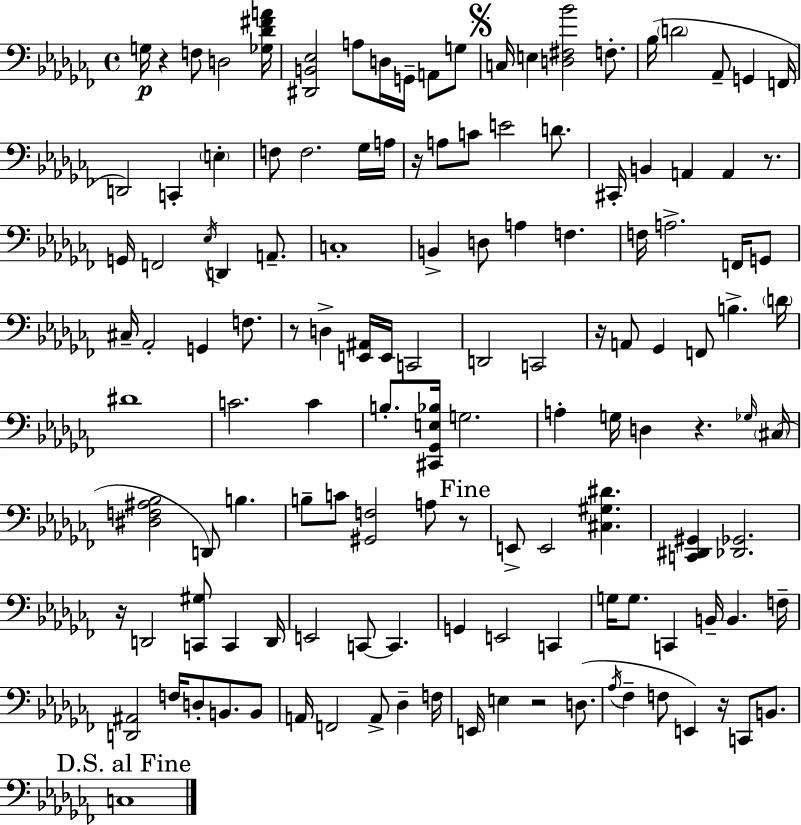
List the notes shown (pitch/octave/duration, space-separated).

G3/s R/q F3/e D3/h [Gb3,Db4,F#4,A4]/s [D#2,B2,Eb3]/h A3/e D3/s G2/s A2/e G3/e C3/s E3/q [D3,F#3,Bb4]/h F3/e. Bb3/s D4/h Ab2/e G2/q F2/s D2/h C2/q E3/q F3/e F3/h. Gb3/s A3/s R/s A3/e C4/e E4/h D4/e. C#2/s B2/q A2/q A2/q R/e. G2/s F2/h {Eb3/s} D2/q A2/e. C3/w B2/q D3/e A3/q F3/q. F3/s A3/h. F2/s G2/e C#3/s Ab2/h G2/q F3/e. R/e D3/q [E2,A#2]/s E2/s C2/h D2/h C2/h R/s A2/e Gb2/q F2/e B3/q. D4/s D#4/w C4/h. C4/q B3/e. [C#2,Gb2,E3,Bb3]/s G3/h. A3/q G3/s D3/q R/q. {Gb3/s} C#3/s [D#3,F3,A#3,Bb3]/h D2/e B3/q. B3/e C4/e [G#2,F3]/h A3/e R/e E2/e E2/h [C#3,G#3,D#4]/q. [C2,D#2,G#2]/q [Db2,Gb2]/h. R/s D2/h [C2,G#3]/e C2/q D2/s E2/h C2/e C2/q. G2/q E2/h C2/q G3/s G3/e. C2/q B2/s B2/q. F3/s [D2,A#2]/h F3/s D3/e B2/e. B2/e A2/s F2/h A2/e Db3/q F3/s E2/s E3/q R/h D3/e. {Ab3/s} Fb3/q F3/e E2/q R/s C2/e B2/e. C3/w